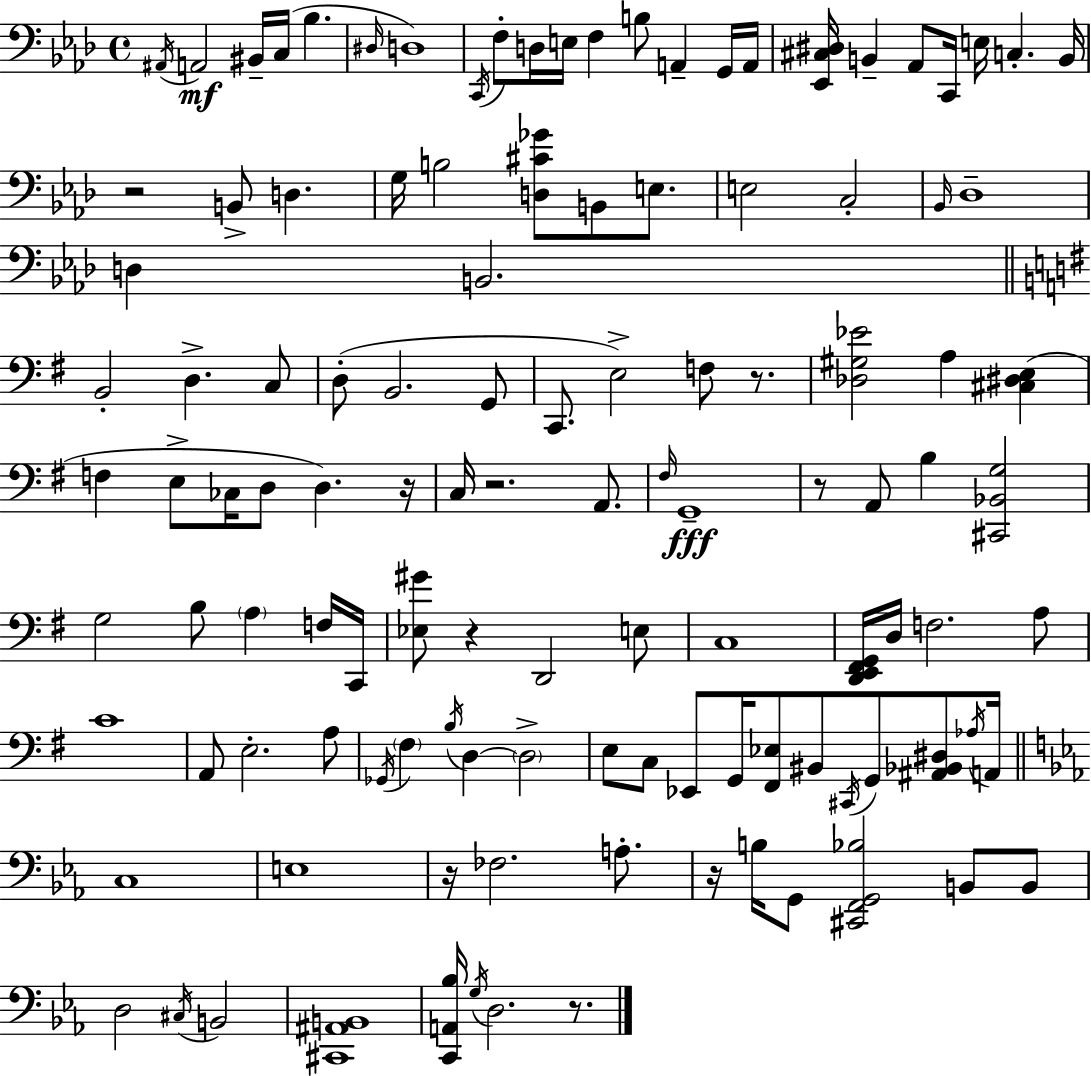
X:1
T:
M:C
L:1/8
K:Ab clef=bass
{/^A,,/2} !mf!=A,,4 !tenuto!^B,,/2 (C,/2 _B,3 | {^D,/2} =D,8) | {/C,,/2} .F, =D,/2 =E,/2 F,2 =B, !tenuto!=A,,2 G,,/2 =A,,/2 | [E,,^C,^D,]/2 !tenuto!=B,,2 A,, =C,,/2 =E,/2 .=C,3 =B,,/2 |
z4 !accent!=B,, =D,3 | G,/2 =B,4 [=D,^C_G] =B,, =E,3/2 | =E,4 .C,4 | {B,,/2} !tenuto!D,8 |
=D,2 =B,,6 ||
K:Em clef=bass
.B,,4 !accent!D,3 C, | (.D, B,,6 G,, | C,,3/2 !accent!E,4) =F, z3/2 | [_D,^G,_E]4 A,2 ([^C,^D,=E,]2 |
=F,2 !accent!E, _C,/2 D, D,3) z/2 | C,/2 z6 A,,3/2 | {F,/2} !fff!!tenuto!G,,8 | z A,, B,2 [^C,,_B,,G,]4 |
G,4 B, A,2 =F,/2 C,,/2 | [_E,^G] z2 D,,4 =E, | C,8 | [D,,E,,F,,G,,]/2 D,/2 =F,6 A, |
C8 | A,, .E,6 A, | {/_G,,/2} F,2 {/B,/2} D,2- !accent!D,4 | E, C, _E,, G,,/2 [F,,_E,] ^B,, {/^C,,/2} G,, [^A,,_B,,^D,] {/_A,/2} =A,,/2 ||
K:Cm clef=bass
C,8 | =E,8 | z/2 _F,6 .=A,3/2 | z/2 =B,/2 G,, [^C,,F,,G,,_B,]4 =B,, =B,, |
D,4 {/^C,/2} =B,,4 | [^C,,^A,,=B,,]8 | [C,,=A,,B,]/2 {/G,/2} D,6 z3/2 |]